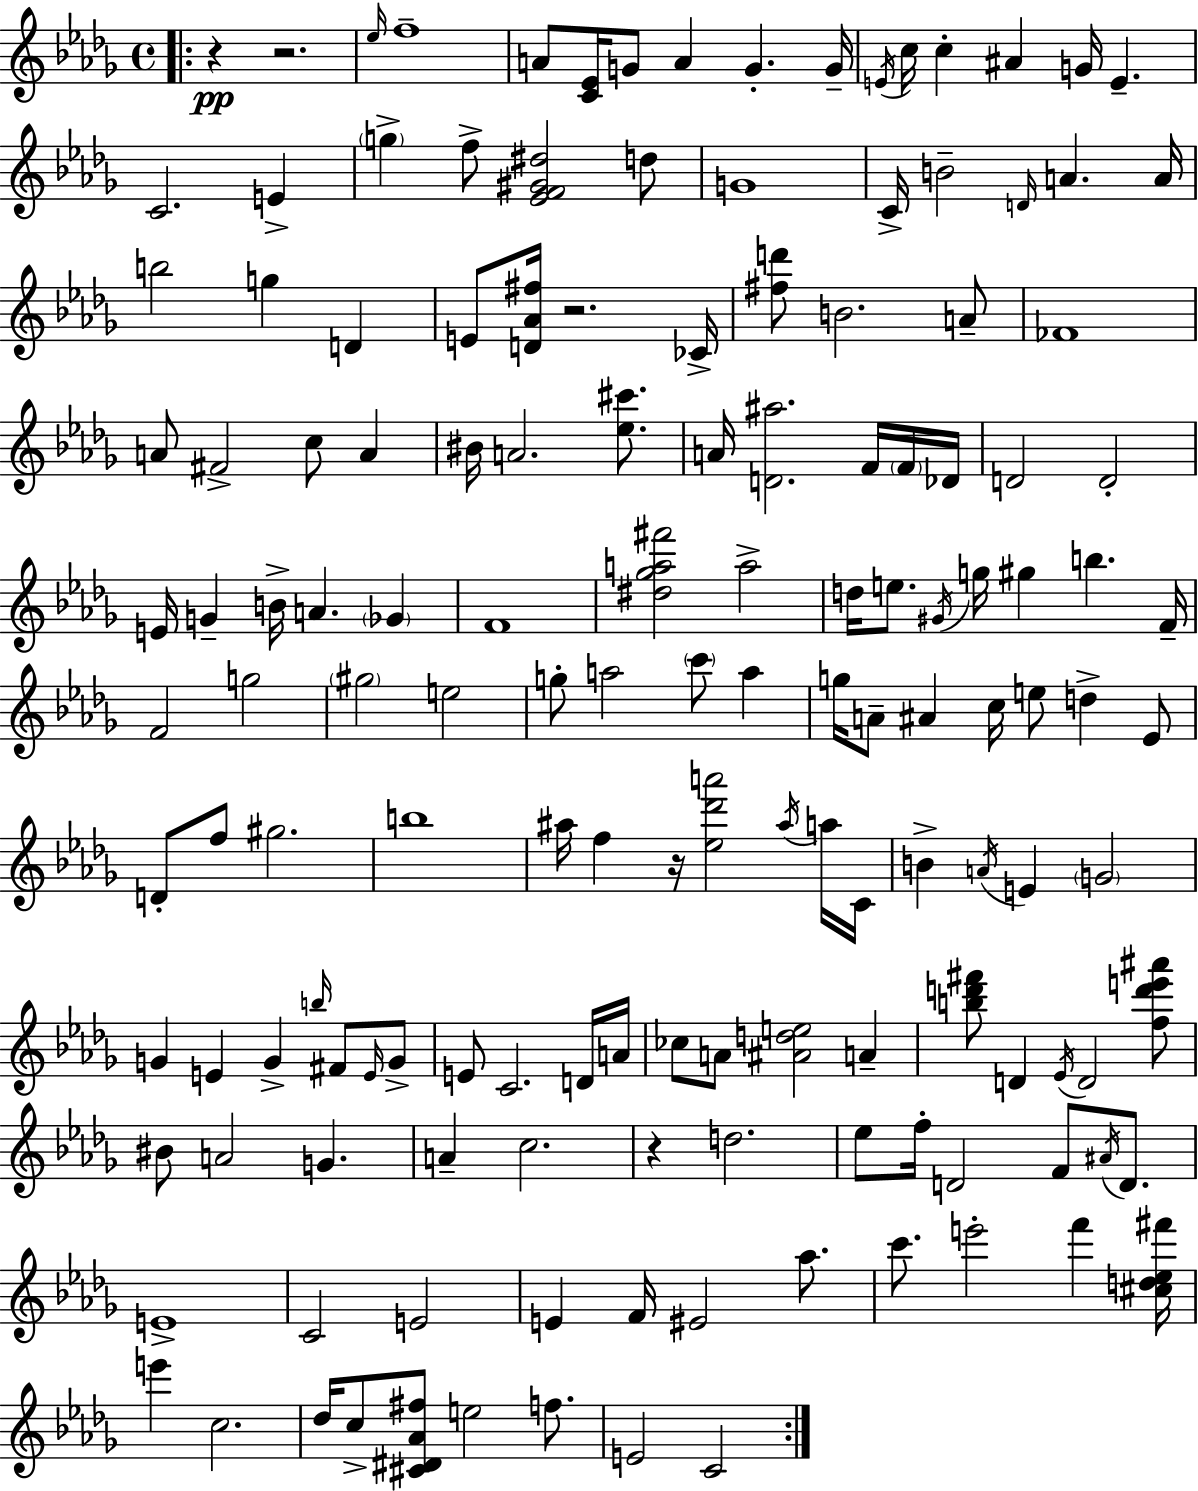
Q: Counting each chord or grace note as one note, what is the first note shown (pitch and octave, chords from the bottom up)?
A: Eb5